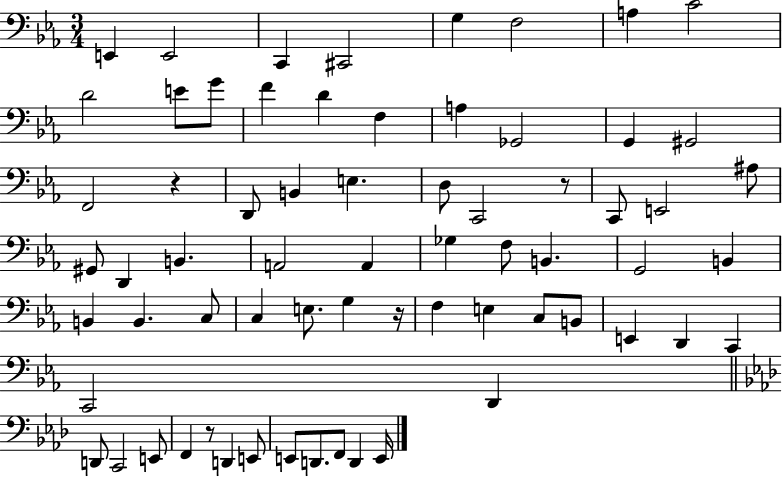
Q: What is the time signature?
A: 3/4